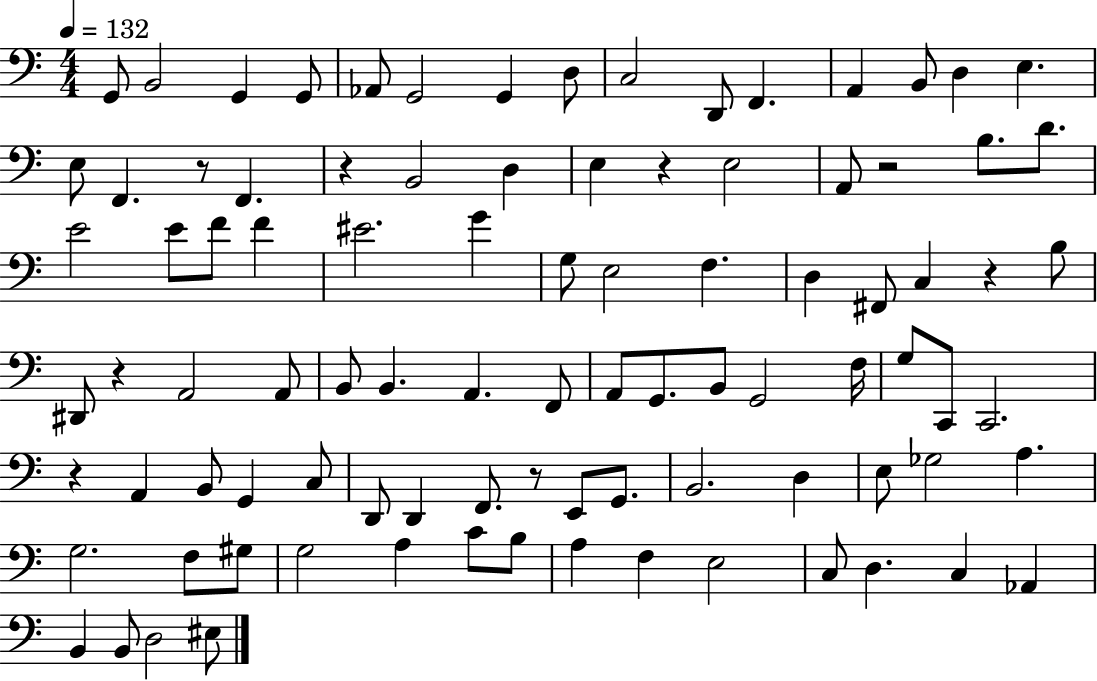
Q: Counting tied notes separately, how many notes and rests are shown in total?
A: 93